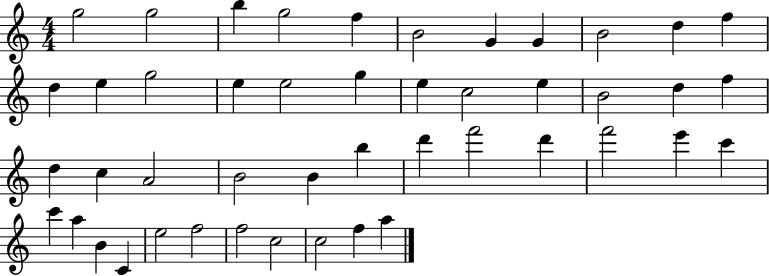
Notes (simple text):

G5/h G5/h B5/q G5/h F5/q B4/h G4/q G4/q B4/h D5/q F5/q D5/q E5/q G5/h E5/q E5/h G5/q E5/q C5/h E5/q B4/h D5/q F5/q D5/q C5/q A4/h B4/h B4/q B5/q D6/q F6/h D6/q F6/h E6/q C6/q C6/q A5/q B4/q C4/q E5/h F5/h F5/h C5/h C5/h F5/q A5/q